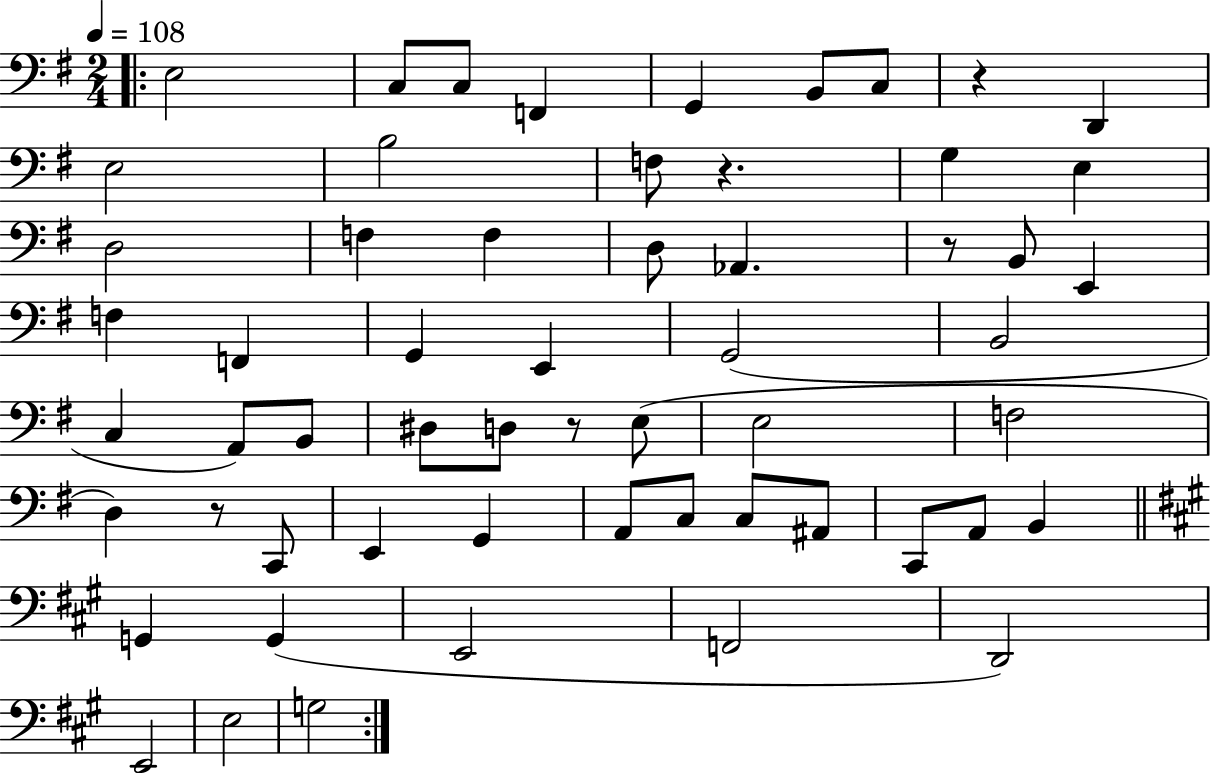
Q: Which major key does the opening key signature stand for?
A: G major